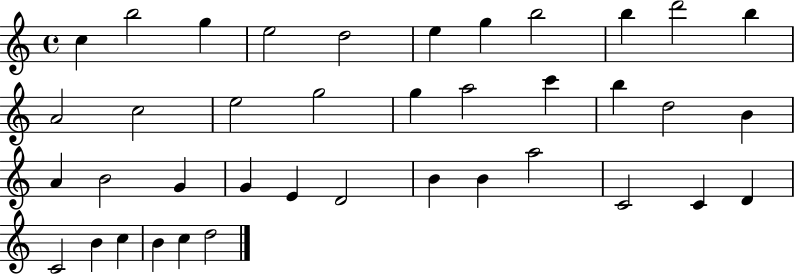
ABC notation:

X:1
T:
M:C
L:1/8
K:C
c2 b4 g2 | e4 d4 | e2 g2 b4 | b2 d'4 b2 |
A4 c4 | e4 g4 | g2 a4 c'2 | b2 d4 B2 |
A2 B4 G2 | G2 E2 D4 | B2 B2 a4 | C4 C2 D2 |
C4 B2 c2 | B2 c2 d4 |]